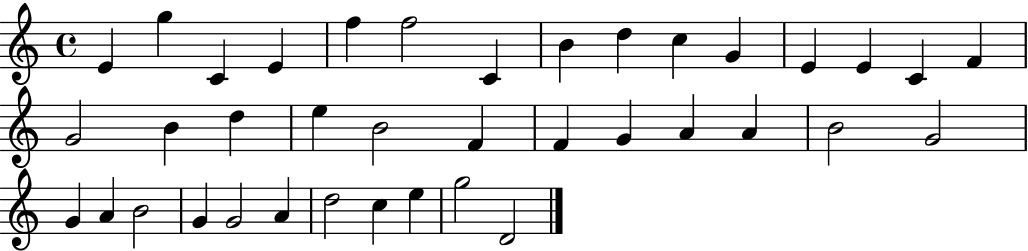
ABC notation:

X:1
T:
M:C
L:1/8
K:C
E2 g2 C2 E2 | f2 f4 C2 | B2 d2 c2 G2 | E2 E2 C2 F2 |
G4 B2 d2 | e2 B4 F2 | F2 G2 A2 A2 | B4 G4 |
G2 A2 B4 | G2 G4 A2 | d4 c2 e2 | g4 D4 |]